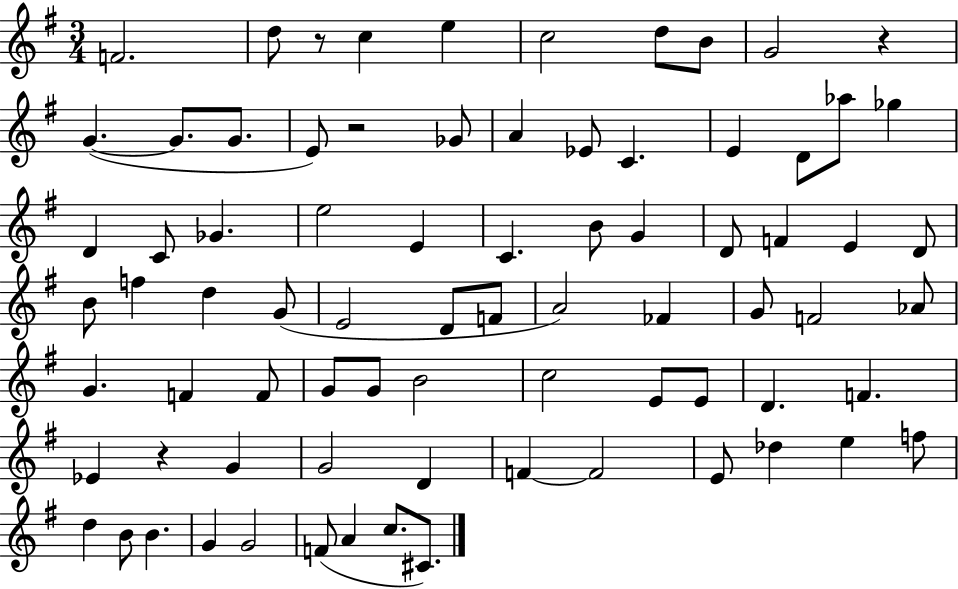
F4/h. D5/e R/e C5/q E5/q C5/h D5/e B4/e G4/h R/q G4/q. G4/e. G4/e. E4/e R/h Gb4/e A4/q Eb4/e C4/q. E4/q D4/e Ab5/e Gb5/q D4/q C4/e Gb4/q. E5/h E4/q C4/q. B4/e G4/q D4/e F4/q E4/q D4/e B4/e F5/q D5/q G4/e E4/h D4/e F4/e A4/h Fb4/q G4/e F4/h Ab4/e G4/q. F4/q F4/e G4/e G4/e B4/h C5/h E4/e E4/e D4/q. F4/q. Eb4/q R/q G4/q G4/h D4/q F4/q F4/h E4/e Db5/q E5/q F5/e D5/q B4/e B4/q. G4/q G4/h F4/e A4/q C5/e. C#4/e.